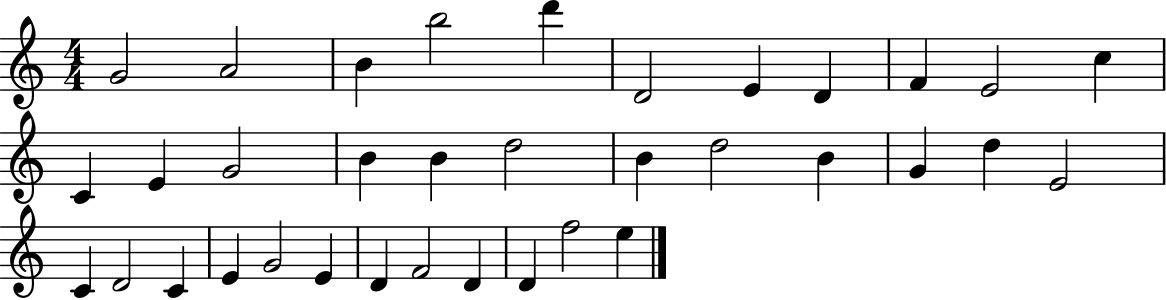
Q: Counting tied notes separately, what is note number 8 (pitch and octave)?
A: D4